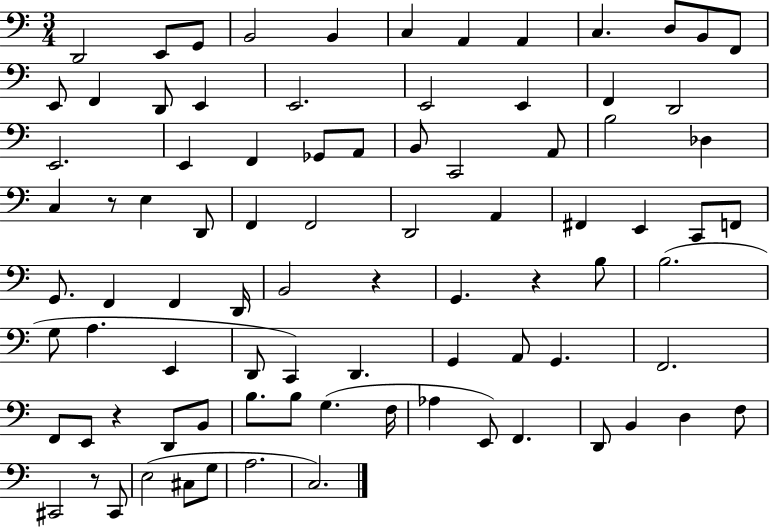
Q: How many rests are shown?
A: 5